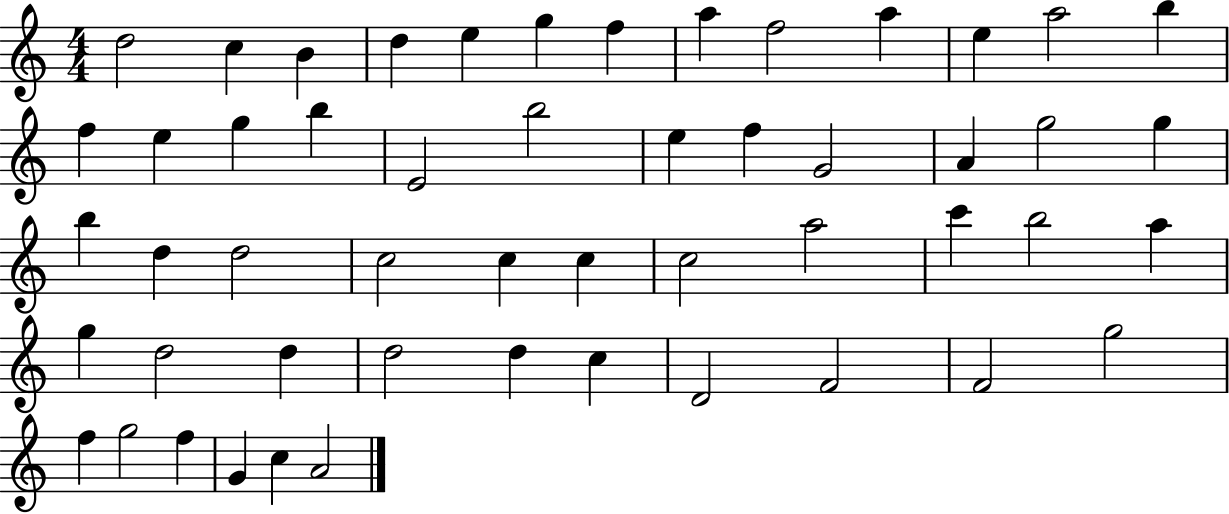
D5/h C5/q B4/q D5/q E5/q G5/q F5/q A5/q F5/h A5/q E5/q A5/h B5/q F5/q E5/q G5/q B5/q E4/h B5/h E5/q F5/q G4/h A4/q G5/h G5/q B5/q D5/q D5/h C5/h C5/q C5/q C5/h A5/h C6/q B5/h A5/q G5/q D5/h D5/q D5/h D5/q C5/q D4/h F4/h F4/h G5/h F5/q G5/h F5/q G4/q C5/q A4/h